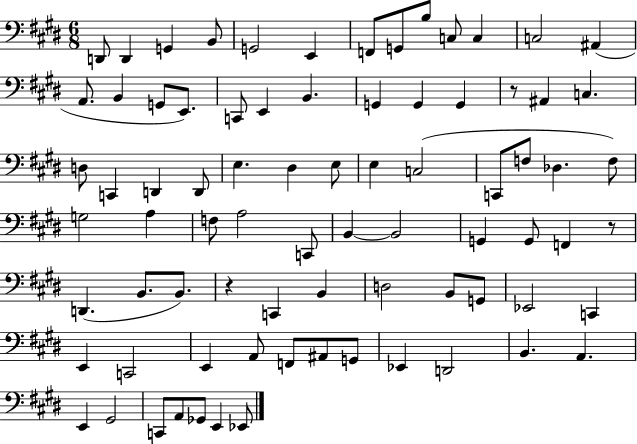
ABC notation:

X:1
T:
M:6/8
L:1/8
K:E clef=bass
=D,, =D,,2 =G,,2 B,, | =G,,4 E,,2 | =F,, =G,, B, =C, =C,2 | =C,4 (^A,,2 |
A,,3/2 B,,2 =G,, E,,3/2) | =C,, E,,2 B,,3 | =G,,2 =G,,2 =G,,2 | z ^A,,2 =C,3 |
=D, =C,,2 =D,,2 =D,, | E,3 D,2 E, | E,2 (=C,4 | =C,, =F, _D,3 =F,) |
=G,4 A,2 | =F, A,4 =C,, | B,,2- B,,4 | =G,,2 =G,, =F,,2 z |
(=D,,3 B,,3/2 B,,3/2) | z2 =C,,2 B,,2 | =D,4 B,, =G,, | _E,,4 =C,,2 |
E,,2 =C,,4 | E,,2 A,, =F,, ^A,, =G,, | _E,,2 =D,,4 | B,,3 A,,3 |
E,,2 G,,4 | =C,, A,, _G,, E,,2 _E,, |]